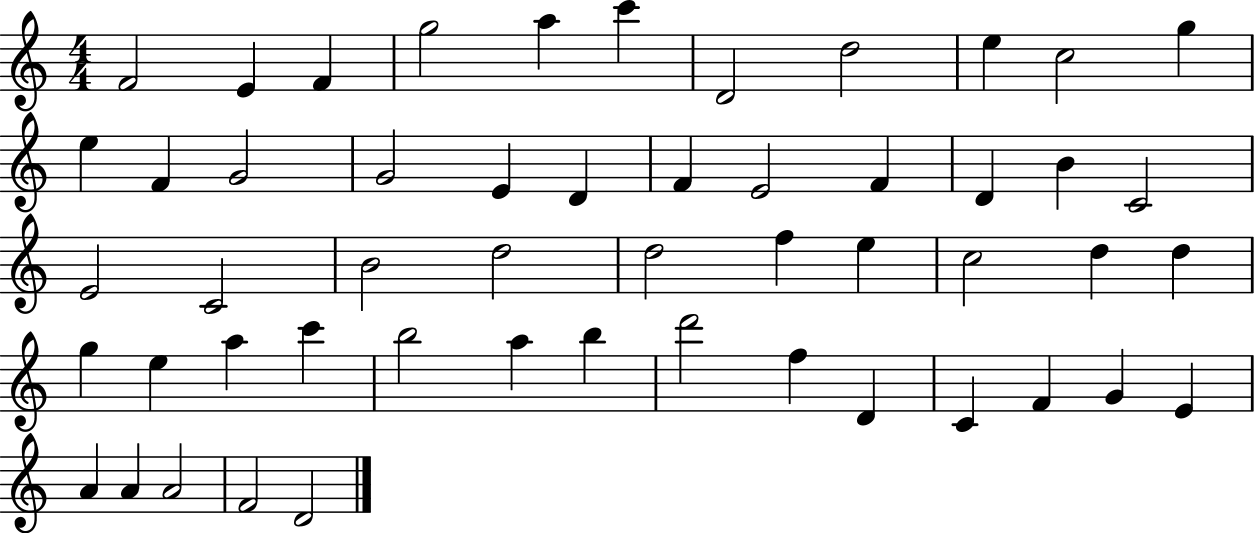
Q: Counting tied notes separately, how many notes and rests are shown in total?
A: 52